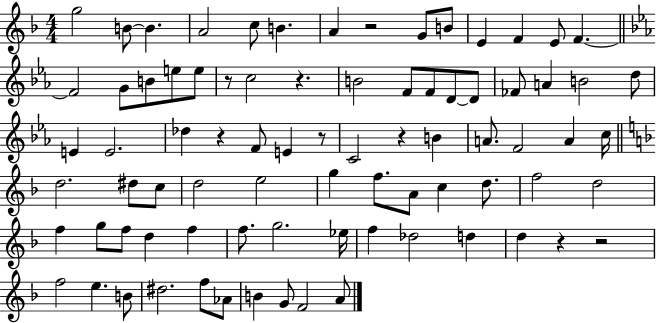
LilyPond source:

{
  \clef treble
  \numericTimeSignature
  \time 4/4
  \key f \major
  g''2 b'8~ b'4. | a'2 c''8 b'4. | a'4 r2 g'8 b'8 | e'4 f'4 e'8 f'4.~ | \break \bar "||" \break \key c \minor f'2 g'8 b'8 e''8 e''8 | r8 c''2 r4. | b'2 f'8 f'8 d'8~ d'8 | fes'8 a'4 b'2 d''8 | \break e'4 e'2. | des''4 r4 f'8 e'4 r8 | c'2 r4 b'4 | a'8. f'2 a'4 c''16 | \break \bar "||" \break \key f \major d''2. dis''8 c''8 | d''2 e''2 | g''4 f''8. a'8 c''4 d''8. | f''2 d''2 | \break f''4 g''8 f''8 d''4 f''4 | f''8. g''2. ees''16 | f''4 des''2 d''4 | d''4 r4 r2 | \break f''2 e''4. b'8 | dis''2. f''8 aes'8 | b'4 g'8 f'2 a'8 | \bar "|."
}